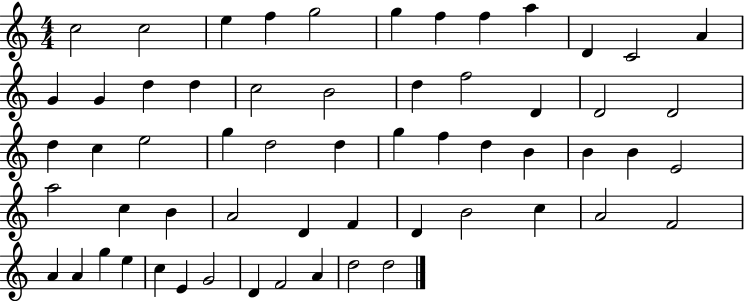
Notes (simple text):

C5/h C5/h E5/q F5/q G5/h G5/q F5/q F5/q A5/q D4/q C4/h A4/q G4/q G4/q D5/q D5/q C5/h B4/h D5/q F5/h D4/q D4/h D4/h D5/q C5/q E5/h G5/q D5/h D5/q G5/q F5/q D5/q B4/q B4/q B4/q E4/h A5/h C5/q B4/q A4/h D4/q F4/q D4/q B4/h C5/q A4/h F4/h A4/q A4/q G5/q E5/q C5/q E4/q G4/h D4/q F4/h A4/q D5/h D5/h